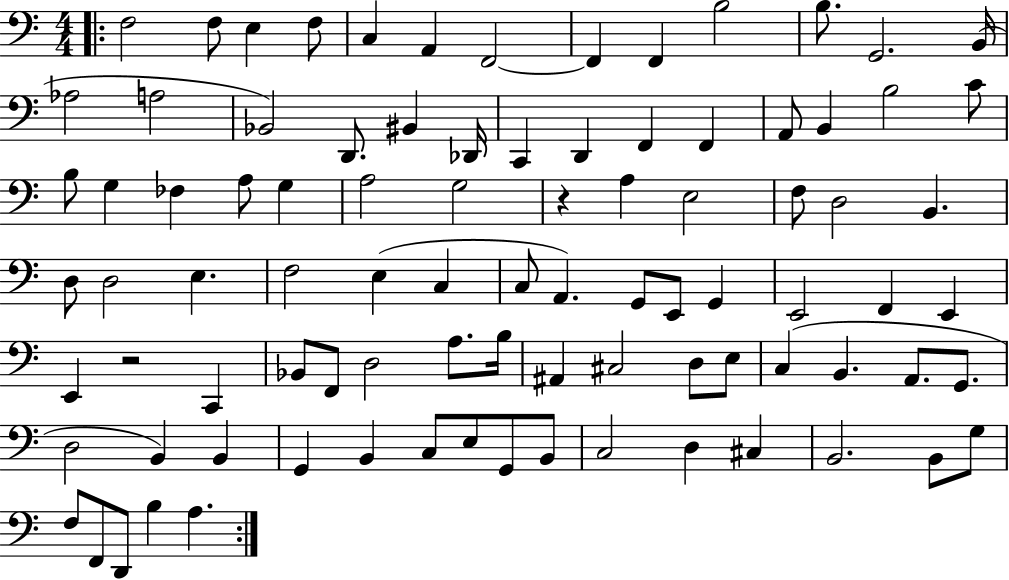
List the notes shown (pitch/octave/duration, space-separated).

F3/h F3/e E3/q F3/e C3/q A2/q F2/h F2/q F2/q B3/h B3/e. G2/h. B2/s Ab3/h A3/h Bb2/h D2/e. B#2/q Db2/s C2/q D2/q F2/q F2/q A2/e B2/q B3/h C4/e B3/e G3/q Fb3/q A3/e G3/q A3/h G3/h R/q A3/q E3/h F3/e D3/h B2/q. D3/e D3/h E3/q. F3/h E3/q C3/q C3/e A2/q. G2/e E2/e G2/q E2/h F2/q E2/q E2/q R/h C2/q Bb2/e F2/e D3/h A3/e. B3/s A#2/q C#3/h D3/e E3/e C3/q B2/q. A2/e. G2/e. D3/h B2/q B2/q G2/q B2/q C3/e E3/e G2/e B2/e C3/h D3/q C#3/q B2/h. B2/e G3/e F3/e F2/e D2/e B3/q A3/q.